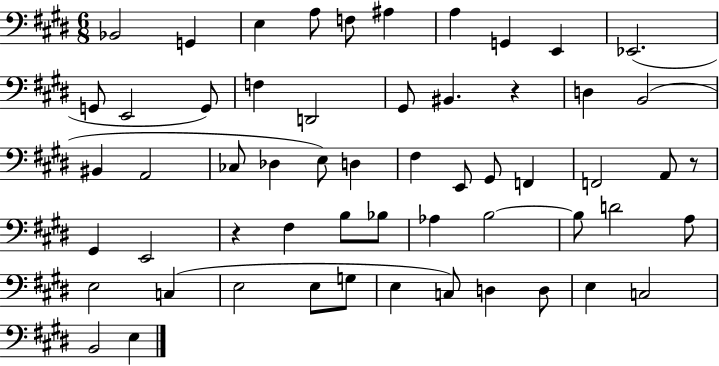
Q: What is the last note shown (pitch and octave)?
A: E3